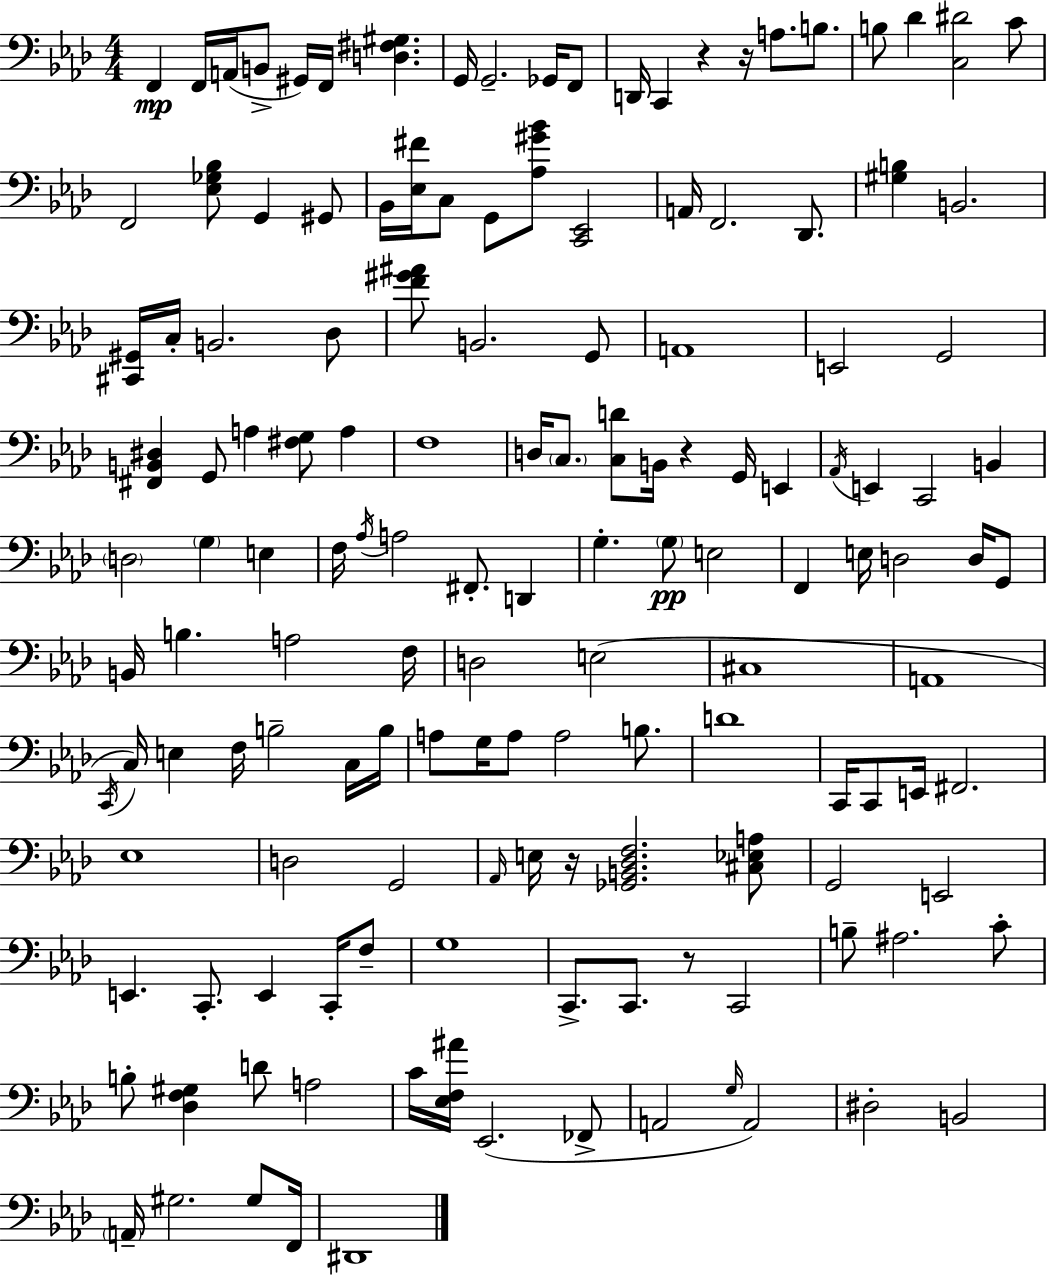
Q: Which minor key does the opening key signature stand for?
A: F minor